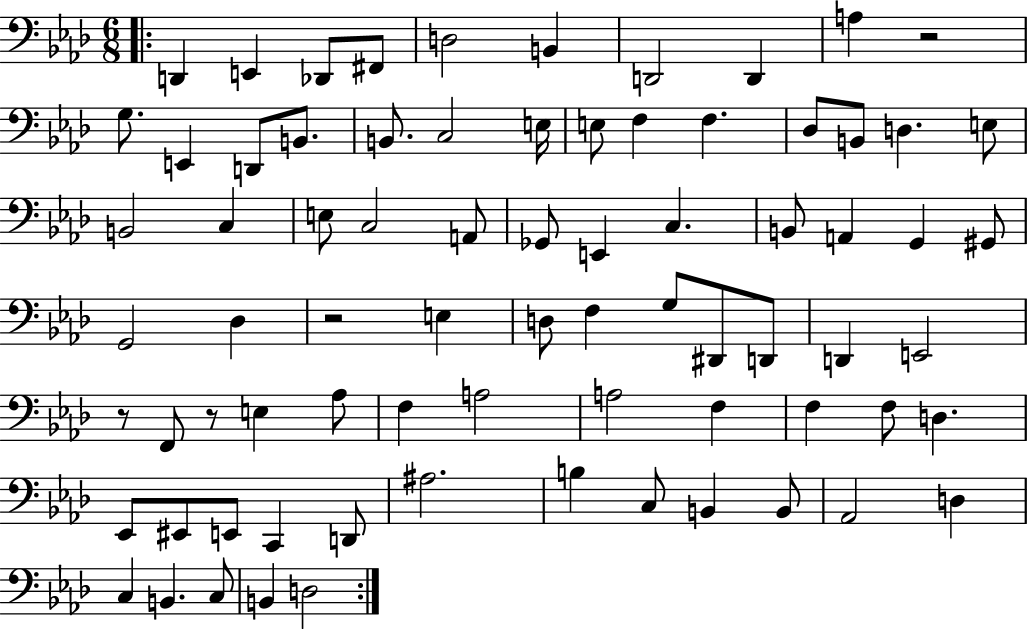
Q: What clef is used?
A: bass